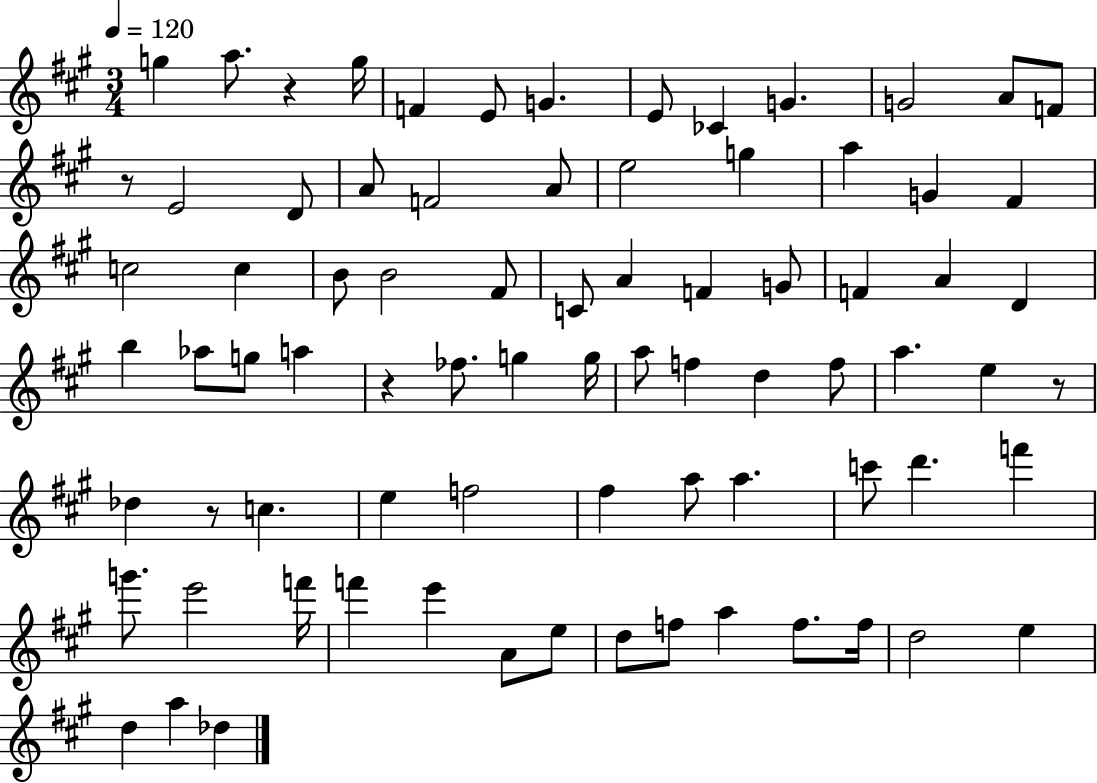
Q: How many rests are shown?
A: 5